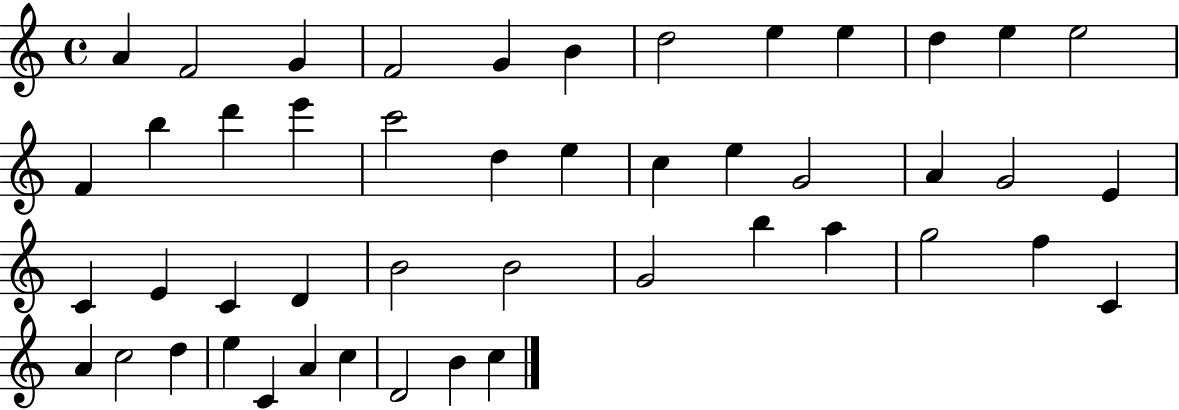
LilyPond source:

{
  \clef treble
  \time 4/4
  \defaultTimeSignature
  \key c \major
  a'4 f'2 g'4 | f'2 g'4 b'4 | d''2 e''4 e''4 | d''4 e''4 e''2 | \break f'4 b''4 d'''4 e'''4 | c'''2 d''4 e''4 | c''4 e''4 g'2 | a'4 g'2 e'4 | \break c'4 e'4 c'4 d'4 | b'2 b'2 | g'2 b''4 a''4 | g''2 f''4 c'4 | \break a'4 c''2 d''4 | e''4 c'4 a'4 c''4 | d'2 b'4 c''4 | \bar "|."
}